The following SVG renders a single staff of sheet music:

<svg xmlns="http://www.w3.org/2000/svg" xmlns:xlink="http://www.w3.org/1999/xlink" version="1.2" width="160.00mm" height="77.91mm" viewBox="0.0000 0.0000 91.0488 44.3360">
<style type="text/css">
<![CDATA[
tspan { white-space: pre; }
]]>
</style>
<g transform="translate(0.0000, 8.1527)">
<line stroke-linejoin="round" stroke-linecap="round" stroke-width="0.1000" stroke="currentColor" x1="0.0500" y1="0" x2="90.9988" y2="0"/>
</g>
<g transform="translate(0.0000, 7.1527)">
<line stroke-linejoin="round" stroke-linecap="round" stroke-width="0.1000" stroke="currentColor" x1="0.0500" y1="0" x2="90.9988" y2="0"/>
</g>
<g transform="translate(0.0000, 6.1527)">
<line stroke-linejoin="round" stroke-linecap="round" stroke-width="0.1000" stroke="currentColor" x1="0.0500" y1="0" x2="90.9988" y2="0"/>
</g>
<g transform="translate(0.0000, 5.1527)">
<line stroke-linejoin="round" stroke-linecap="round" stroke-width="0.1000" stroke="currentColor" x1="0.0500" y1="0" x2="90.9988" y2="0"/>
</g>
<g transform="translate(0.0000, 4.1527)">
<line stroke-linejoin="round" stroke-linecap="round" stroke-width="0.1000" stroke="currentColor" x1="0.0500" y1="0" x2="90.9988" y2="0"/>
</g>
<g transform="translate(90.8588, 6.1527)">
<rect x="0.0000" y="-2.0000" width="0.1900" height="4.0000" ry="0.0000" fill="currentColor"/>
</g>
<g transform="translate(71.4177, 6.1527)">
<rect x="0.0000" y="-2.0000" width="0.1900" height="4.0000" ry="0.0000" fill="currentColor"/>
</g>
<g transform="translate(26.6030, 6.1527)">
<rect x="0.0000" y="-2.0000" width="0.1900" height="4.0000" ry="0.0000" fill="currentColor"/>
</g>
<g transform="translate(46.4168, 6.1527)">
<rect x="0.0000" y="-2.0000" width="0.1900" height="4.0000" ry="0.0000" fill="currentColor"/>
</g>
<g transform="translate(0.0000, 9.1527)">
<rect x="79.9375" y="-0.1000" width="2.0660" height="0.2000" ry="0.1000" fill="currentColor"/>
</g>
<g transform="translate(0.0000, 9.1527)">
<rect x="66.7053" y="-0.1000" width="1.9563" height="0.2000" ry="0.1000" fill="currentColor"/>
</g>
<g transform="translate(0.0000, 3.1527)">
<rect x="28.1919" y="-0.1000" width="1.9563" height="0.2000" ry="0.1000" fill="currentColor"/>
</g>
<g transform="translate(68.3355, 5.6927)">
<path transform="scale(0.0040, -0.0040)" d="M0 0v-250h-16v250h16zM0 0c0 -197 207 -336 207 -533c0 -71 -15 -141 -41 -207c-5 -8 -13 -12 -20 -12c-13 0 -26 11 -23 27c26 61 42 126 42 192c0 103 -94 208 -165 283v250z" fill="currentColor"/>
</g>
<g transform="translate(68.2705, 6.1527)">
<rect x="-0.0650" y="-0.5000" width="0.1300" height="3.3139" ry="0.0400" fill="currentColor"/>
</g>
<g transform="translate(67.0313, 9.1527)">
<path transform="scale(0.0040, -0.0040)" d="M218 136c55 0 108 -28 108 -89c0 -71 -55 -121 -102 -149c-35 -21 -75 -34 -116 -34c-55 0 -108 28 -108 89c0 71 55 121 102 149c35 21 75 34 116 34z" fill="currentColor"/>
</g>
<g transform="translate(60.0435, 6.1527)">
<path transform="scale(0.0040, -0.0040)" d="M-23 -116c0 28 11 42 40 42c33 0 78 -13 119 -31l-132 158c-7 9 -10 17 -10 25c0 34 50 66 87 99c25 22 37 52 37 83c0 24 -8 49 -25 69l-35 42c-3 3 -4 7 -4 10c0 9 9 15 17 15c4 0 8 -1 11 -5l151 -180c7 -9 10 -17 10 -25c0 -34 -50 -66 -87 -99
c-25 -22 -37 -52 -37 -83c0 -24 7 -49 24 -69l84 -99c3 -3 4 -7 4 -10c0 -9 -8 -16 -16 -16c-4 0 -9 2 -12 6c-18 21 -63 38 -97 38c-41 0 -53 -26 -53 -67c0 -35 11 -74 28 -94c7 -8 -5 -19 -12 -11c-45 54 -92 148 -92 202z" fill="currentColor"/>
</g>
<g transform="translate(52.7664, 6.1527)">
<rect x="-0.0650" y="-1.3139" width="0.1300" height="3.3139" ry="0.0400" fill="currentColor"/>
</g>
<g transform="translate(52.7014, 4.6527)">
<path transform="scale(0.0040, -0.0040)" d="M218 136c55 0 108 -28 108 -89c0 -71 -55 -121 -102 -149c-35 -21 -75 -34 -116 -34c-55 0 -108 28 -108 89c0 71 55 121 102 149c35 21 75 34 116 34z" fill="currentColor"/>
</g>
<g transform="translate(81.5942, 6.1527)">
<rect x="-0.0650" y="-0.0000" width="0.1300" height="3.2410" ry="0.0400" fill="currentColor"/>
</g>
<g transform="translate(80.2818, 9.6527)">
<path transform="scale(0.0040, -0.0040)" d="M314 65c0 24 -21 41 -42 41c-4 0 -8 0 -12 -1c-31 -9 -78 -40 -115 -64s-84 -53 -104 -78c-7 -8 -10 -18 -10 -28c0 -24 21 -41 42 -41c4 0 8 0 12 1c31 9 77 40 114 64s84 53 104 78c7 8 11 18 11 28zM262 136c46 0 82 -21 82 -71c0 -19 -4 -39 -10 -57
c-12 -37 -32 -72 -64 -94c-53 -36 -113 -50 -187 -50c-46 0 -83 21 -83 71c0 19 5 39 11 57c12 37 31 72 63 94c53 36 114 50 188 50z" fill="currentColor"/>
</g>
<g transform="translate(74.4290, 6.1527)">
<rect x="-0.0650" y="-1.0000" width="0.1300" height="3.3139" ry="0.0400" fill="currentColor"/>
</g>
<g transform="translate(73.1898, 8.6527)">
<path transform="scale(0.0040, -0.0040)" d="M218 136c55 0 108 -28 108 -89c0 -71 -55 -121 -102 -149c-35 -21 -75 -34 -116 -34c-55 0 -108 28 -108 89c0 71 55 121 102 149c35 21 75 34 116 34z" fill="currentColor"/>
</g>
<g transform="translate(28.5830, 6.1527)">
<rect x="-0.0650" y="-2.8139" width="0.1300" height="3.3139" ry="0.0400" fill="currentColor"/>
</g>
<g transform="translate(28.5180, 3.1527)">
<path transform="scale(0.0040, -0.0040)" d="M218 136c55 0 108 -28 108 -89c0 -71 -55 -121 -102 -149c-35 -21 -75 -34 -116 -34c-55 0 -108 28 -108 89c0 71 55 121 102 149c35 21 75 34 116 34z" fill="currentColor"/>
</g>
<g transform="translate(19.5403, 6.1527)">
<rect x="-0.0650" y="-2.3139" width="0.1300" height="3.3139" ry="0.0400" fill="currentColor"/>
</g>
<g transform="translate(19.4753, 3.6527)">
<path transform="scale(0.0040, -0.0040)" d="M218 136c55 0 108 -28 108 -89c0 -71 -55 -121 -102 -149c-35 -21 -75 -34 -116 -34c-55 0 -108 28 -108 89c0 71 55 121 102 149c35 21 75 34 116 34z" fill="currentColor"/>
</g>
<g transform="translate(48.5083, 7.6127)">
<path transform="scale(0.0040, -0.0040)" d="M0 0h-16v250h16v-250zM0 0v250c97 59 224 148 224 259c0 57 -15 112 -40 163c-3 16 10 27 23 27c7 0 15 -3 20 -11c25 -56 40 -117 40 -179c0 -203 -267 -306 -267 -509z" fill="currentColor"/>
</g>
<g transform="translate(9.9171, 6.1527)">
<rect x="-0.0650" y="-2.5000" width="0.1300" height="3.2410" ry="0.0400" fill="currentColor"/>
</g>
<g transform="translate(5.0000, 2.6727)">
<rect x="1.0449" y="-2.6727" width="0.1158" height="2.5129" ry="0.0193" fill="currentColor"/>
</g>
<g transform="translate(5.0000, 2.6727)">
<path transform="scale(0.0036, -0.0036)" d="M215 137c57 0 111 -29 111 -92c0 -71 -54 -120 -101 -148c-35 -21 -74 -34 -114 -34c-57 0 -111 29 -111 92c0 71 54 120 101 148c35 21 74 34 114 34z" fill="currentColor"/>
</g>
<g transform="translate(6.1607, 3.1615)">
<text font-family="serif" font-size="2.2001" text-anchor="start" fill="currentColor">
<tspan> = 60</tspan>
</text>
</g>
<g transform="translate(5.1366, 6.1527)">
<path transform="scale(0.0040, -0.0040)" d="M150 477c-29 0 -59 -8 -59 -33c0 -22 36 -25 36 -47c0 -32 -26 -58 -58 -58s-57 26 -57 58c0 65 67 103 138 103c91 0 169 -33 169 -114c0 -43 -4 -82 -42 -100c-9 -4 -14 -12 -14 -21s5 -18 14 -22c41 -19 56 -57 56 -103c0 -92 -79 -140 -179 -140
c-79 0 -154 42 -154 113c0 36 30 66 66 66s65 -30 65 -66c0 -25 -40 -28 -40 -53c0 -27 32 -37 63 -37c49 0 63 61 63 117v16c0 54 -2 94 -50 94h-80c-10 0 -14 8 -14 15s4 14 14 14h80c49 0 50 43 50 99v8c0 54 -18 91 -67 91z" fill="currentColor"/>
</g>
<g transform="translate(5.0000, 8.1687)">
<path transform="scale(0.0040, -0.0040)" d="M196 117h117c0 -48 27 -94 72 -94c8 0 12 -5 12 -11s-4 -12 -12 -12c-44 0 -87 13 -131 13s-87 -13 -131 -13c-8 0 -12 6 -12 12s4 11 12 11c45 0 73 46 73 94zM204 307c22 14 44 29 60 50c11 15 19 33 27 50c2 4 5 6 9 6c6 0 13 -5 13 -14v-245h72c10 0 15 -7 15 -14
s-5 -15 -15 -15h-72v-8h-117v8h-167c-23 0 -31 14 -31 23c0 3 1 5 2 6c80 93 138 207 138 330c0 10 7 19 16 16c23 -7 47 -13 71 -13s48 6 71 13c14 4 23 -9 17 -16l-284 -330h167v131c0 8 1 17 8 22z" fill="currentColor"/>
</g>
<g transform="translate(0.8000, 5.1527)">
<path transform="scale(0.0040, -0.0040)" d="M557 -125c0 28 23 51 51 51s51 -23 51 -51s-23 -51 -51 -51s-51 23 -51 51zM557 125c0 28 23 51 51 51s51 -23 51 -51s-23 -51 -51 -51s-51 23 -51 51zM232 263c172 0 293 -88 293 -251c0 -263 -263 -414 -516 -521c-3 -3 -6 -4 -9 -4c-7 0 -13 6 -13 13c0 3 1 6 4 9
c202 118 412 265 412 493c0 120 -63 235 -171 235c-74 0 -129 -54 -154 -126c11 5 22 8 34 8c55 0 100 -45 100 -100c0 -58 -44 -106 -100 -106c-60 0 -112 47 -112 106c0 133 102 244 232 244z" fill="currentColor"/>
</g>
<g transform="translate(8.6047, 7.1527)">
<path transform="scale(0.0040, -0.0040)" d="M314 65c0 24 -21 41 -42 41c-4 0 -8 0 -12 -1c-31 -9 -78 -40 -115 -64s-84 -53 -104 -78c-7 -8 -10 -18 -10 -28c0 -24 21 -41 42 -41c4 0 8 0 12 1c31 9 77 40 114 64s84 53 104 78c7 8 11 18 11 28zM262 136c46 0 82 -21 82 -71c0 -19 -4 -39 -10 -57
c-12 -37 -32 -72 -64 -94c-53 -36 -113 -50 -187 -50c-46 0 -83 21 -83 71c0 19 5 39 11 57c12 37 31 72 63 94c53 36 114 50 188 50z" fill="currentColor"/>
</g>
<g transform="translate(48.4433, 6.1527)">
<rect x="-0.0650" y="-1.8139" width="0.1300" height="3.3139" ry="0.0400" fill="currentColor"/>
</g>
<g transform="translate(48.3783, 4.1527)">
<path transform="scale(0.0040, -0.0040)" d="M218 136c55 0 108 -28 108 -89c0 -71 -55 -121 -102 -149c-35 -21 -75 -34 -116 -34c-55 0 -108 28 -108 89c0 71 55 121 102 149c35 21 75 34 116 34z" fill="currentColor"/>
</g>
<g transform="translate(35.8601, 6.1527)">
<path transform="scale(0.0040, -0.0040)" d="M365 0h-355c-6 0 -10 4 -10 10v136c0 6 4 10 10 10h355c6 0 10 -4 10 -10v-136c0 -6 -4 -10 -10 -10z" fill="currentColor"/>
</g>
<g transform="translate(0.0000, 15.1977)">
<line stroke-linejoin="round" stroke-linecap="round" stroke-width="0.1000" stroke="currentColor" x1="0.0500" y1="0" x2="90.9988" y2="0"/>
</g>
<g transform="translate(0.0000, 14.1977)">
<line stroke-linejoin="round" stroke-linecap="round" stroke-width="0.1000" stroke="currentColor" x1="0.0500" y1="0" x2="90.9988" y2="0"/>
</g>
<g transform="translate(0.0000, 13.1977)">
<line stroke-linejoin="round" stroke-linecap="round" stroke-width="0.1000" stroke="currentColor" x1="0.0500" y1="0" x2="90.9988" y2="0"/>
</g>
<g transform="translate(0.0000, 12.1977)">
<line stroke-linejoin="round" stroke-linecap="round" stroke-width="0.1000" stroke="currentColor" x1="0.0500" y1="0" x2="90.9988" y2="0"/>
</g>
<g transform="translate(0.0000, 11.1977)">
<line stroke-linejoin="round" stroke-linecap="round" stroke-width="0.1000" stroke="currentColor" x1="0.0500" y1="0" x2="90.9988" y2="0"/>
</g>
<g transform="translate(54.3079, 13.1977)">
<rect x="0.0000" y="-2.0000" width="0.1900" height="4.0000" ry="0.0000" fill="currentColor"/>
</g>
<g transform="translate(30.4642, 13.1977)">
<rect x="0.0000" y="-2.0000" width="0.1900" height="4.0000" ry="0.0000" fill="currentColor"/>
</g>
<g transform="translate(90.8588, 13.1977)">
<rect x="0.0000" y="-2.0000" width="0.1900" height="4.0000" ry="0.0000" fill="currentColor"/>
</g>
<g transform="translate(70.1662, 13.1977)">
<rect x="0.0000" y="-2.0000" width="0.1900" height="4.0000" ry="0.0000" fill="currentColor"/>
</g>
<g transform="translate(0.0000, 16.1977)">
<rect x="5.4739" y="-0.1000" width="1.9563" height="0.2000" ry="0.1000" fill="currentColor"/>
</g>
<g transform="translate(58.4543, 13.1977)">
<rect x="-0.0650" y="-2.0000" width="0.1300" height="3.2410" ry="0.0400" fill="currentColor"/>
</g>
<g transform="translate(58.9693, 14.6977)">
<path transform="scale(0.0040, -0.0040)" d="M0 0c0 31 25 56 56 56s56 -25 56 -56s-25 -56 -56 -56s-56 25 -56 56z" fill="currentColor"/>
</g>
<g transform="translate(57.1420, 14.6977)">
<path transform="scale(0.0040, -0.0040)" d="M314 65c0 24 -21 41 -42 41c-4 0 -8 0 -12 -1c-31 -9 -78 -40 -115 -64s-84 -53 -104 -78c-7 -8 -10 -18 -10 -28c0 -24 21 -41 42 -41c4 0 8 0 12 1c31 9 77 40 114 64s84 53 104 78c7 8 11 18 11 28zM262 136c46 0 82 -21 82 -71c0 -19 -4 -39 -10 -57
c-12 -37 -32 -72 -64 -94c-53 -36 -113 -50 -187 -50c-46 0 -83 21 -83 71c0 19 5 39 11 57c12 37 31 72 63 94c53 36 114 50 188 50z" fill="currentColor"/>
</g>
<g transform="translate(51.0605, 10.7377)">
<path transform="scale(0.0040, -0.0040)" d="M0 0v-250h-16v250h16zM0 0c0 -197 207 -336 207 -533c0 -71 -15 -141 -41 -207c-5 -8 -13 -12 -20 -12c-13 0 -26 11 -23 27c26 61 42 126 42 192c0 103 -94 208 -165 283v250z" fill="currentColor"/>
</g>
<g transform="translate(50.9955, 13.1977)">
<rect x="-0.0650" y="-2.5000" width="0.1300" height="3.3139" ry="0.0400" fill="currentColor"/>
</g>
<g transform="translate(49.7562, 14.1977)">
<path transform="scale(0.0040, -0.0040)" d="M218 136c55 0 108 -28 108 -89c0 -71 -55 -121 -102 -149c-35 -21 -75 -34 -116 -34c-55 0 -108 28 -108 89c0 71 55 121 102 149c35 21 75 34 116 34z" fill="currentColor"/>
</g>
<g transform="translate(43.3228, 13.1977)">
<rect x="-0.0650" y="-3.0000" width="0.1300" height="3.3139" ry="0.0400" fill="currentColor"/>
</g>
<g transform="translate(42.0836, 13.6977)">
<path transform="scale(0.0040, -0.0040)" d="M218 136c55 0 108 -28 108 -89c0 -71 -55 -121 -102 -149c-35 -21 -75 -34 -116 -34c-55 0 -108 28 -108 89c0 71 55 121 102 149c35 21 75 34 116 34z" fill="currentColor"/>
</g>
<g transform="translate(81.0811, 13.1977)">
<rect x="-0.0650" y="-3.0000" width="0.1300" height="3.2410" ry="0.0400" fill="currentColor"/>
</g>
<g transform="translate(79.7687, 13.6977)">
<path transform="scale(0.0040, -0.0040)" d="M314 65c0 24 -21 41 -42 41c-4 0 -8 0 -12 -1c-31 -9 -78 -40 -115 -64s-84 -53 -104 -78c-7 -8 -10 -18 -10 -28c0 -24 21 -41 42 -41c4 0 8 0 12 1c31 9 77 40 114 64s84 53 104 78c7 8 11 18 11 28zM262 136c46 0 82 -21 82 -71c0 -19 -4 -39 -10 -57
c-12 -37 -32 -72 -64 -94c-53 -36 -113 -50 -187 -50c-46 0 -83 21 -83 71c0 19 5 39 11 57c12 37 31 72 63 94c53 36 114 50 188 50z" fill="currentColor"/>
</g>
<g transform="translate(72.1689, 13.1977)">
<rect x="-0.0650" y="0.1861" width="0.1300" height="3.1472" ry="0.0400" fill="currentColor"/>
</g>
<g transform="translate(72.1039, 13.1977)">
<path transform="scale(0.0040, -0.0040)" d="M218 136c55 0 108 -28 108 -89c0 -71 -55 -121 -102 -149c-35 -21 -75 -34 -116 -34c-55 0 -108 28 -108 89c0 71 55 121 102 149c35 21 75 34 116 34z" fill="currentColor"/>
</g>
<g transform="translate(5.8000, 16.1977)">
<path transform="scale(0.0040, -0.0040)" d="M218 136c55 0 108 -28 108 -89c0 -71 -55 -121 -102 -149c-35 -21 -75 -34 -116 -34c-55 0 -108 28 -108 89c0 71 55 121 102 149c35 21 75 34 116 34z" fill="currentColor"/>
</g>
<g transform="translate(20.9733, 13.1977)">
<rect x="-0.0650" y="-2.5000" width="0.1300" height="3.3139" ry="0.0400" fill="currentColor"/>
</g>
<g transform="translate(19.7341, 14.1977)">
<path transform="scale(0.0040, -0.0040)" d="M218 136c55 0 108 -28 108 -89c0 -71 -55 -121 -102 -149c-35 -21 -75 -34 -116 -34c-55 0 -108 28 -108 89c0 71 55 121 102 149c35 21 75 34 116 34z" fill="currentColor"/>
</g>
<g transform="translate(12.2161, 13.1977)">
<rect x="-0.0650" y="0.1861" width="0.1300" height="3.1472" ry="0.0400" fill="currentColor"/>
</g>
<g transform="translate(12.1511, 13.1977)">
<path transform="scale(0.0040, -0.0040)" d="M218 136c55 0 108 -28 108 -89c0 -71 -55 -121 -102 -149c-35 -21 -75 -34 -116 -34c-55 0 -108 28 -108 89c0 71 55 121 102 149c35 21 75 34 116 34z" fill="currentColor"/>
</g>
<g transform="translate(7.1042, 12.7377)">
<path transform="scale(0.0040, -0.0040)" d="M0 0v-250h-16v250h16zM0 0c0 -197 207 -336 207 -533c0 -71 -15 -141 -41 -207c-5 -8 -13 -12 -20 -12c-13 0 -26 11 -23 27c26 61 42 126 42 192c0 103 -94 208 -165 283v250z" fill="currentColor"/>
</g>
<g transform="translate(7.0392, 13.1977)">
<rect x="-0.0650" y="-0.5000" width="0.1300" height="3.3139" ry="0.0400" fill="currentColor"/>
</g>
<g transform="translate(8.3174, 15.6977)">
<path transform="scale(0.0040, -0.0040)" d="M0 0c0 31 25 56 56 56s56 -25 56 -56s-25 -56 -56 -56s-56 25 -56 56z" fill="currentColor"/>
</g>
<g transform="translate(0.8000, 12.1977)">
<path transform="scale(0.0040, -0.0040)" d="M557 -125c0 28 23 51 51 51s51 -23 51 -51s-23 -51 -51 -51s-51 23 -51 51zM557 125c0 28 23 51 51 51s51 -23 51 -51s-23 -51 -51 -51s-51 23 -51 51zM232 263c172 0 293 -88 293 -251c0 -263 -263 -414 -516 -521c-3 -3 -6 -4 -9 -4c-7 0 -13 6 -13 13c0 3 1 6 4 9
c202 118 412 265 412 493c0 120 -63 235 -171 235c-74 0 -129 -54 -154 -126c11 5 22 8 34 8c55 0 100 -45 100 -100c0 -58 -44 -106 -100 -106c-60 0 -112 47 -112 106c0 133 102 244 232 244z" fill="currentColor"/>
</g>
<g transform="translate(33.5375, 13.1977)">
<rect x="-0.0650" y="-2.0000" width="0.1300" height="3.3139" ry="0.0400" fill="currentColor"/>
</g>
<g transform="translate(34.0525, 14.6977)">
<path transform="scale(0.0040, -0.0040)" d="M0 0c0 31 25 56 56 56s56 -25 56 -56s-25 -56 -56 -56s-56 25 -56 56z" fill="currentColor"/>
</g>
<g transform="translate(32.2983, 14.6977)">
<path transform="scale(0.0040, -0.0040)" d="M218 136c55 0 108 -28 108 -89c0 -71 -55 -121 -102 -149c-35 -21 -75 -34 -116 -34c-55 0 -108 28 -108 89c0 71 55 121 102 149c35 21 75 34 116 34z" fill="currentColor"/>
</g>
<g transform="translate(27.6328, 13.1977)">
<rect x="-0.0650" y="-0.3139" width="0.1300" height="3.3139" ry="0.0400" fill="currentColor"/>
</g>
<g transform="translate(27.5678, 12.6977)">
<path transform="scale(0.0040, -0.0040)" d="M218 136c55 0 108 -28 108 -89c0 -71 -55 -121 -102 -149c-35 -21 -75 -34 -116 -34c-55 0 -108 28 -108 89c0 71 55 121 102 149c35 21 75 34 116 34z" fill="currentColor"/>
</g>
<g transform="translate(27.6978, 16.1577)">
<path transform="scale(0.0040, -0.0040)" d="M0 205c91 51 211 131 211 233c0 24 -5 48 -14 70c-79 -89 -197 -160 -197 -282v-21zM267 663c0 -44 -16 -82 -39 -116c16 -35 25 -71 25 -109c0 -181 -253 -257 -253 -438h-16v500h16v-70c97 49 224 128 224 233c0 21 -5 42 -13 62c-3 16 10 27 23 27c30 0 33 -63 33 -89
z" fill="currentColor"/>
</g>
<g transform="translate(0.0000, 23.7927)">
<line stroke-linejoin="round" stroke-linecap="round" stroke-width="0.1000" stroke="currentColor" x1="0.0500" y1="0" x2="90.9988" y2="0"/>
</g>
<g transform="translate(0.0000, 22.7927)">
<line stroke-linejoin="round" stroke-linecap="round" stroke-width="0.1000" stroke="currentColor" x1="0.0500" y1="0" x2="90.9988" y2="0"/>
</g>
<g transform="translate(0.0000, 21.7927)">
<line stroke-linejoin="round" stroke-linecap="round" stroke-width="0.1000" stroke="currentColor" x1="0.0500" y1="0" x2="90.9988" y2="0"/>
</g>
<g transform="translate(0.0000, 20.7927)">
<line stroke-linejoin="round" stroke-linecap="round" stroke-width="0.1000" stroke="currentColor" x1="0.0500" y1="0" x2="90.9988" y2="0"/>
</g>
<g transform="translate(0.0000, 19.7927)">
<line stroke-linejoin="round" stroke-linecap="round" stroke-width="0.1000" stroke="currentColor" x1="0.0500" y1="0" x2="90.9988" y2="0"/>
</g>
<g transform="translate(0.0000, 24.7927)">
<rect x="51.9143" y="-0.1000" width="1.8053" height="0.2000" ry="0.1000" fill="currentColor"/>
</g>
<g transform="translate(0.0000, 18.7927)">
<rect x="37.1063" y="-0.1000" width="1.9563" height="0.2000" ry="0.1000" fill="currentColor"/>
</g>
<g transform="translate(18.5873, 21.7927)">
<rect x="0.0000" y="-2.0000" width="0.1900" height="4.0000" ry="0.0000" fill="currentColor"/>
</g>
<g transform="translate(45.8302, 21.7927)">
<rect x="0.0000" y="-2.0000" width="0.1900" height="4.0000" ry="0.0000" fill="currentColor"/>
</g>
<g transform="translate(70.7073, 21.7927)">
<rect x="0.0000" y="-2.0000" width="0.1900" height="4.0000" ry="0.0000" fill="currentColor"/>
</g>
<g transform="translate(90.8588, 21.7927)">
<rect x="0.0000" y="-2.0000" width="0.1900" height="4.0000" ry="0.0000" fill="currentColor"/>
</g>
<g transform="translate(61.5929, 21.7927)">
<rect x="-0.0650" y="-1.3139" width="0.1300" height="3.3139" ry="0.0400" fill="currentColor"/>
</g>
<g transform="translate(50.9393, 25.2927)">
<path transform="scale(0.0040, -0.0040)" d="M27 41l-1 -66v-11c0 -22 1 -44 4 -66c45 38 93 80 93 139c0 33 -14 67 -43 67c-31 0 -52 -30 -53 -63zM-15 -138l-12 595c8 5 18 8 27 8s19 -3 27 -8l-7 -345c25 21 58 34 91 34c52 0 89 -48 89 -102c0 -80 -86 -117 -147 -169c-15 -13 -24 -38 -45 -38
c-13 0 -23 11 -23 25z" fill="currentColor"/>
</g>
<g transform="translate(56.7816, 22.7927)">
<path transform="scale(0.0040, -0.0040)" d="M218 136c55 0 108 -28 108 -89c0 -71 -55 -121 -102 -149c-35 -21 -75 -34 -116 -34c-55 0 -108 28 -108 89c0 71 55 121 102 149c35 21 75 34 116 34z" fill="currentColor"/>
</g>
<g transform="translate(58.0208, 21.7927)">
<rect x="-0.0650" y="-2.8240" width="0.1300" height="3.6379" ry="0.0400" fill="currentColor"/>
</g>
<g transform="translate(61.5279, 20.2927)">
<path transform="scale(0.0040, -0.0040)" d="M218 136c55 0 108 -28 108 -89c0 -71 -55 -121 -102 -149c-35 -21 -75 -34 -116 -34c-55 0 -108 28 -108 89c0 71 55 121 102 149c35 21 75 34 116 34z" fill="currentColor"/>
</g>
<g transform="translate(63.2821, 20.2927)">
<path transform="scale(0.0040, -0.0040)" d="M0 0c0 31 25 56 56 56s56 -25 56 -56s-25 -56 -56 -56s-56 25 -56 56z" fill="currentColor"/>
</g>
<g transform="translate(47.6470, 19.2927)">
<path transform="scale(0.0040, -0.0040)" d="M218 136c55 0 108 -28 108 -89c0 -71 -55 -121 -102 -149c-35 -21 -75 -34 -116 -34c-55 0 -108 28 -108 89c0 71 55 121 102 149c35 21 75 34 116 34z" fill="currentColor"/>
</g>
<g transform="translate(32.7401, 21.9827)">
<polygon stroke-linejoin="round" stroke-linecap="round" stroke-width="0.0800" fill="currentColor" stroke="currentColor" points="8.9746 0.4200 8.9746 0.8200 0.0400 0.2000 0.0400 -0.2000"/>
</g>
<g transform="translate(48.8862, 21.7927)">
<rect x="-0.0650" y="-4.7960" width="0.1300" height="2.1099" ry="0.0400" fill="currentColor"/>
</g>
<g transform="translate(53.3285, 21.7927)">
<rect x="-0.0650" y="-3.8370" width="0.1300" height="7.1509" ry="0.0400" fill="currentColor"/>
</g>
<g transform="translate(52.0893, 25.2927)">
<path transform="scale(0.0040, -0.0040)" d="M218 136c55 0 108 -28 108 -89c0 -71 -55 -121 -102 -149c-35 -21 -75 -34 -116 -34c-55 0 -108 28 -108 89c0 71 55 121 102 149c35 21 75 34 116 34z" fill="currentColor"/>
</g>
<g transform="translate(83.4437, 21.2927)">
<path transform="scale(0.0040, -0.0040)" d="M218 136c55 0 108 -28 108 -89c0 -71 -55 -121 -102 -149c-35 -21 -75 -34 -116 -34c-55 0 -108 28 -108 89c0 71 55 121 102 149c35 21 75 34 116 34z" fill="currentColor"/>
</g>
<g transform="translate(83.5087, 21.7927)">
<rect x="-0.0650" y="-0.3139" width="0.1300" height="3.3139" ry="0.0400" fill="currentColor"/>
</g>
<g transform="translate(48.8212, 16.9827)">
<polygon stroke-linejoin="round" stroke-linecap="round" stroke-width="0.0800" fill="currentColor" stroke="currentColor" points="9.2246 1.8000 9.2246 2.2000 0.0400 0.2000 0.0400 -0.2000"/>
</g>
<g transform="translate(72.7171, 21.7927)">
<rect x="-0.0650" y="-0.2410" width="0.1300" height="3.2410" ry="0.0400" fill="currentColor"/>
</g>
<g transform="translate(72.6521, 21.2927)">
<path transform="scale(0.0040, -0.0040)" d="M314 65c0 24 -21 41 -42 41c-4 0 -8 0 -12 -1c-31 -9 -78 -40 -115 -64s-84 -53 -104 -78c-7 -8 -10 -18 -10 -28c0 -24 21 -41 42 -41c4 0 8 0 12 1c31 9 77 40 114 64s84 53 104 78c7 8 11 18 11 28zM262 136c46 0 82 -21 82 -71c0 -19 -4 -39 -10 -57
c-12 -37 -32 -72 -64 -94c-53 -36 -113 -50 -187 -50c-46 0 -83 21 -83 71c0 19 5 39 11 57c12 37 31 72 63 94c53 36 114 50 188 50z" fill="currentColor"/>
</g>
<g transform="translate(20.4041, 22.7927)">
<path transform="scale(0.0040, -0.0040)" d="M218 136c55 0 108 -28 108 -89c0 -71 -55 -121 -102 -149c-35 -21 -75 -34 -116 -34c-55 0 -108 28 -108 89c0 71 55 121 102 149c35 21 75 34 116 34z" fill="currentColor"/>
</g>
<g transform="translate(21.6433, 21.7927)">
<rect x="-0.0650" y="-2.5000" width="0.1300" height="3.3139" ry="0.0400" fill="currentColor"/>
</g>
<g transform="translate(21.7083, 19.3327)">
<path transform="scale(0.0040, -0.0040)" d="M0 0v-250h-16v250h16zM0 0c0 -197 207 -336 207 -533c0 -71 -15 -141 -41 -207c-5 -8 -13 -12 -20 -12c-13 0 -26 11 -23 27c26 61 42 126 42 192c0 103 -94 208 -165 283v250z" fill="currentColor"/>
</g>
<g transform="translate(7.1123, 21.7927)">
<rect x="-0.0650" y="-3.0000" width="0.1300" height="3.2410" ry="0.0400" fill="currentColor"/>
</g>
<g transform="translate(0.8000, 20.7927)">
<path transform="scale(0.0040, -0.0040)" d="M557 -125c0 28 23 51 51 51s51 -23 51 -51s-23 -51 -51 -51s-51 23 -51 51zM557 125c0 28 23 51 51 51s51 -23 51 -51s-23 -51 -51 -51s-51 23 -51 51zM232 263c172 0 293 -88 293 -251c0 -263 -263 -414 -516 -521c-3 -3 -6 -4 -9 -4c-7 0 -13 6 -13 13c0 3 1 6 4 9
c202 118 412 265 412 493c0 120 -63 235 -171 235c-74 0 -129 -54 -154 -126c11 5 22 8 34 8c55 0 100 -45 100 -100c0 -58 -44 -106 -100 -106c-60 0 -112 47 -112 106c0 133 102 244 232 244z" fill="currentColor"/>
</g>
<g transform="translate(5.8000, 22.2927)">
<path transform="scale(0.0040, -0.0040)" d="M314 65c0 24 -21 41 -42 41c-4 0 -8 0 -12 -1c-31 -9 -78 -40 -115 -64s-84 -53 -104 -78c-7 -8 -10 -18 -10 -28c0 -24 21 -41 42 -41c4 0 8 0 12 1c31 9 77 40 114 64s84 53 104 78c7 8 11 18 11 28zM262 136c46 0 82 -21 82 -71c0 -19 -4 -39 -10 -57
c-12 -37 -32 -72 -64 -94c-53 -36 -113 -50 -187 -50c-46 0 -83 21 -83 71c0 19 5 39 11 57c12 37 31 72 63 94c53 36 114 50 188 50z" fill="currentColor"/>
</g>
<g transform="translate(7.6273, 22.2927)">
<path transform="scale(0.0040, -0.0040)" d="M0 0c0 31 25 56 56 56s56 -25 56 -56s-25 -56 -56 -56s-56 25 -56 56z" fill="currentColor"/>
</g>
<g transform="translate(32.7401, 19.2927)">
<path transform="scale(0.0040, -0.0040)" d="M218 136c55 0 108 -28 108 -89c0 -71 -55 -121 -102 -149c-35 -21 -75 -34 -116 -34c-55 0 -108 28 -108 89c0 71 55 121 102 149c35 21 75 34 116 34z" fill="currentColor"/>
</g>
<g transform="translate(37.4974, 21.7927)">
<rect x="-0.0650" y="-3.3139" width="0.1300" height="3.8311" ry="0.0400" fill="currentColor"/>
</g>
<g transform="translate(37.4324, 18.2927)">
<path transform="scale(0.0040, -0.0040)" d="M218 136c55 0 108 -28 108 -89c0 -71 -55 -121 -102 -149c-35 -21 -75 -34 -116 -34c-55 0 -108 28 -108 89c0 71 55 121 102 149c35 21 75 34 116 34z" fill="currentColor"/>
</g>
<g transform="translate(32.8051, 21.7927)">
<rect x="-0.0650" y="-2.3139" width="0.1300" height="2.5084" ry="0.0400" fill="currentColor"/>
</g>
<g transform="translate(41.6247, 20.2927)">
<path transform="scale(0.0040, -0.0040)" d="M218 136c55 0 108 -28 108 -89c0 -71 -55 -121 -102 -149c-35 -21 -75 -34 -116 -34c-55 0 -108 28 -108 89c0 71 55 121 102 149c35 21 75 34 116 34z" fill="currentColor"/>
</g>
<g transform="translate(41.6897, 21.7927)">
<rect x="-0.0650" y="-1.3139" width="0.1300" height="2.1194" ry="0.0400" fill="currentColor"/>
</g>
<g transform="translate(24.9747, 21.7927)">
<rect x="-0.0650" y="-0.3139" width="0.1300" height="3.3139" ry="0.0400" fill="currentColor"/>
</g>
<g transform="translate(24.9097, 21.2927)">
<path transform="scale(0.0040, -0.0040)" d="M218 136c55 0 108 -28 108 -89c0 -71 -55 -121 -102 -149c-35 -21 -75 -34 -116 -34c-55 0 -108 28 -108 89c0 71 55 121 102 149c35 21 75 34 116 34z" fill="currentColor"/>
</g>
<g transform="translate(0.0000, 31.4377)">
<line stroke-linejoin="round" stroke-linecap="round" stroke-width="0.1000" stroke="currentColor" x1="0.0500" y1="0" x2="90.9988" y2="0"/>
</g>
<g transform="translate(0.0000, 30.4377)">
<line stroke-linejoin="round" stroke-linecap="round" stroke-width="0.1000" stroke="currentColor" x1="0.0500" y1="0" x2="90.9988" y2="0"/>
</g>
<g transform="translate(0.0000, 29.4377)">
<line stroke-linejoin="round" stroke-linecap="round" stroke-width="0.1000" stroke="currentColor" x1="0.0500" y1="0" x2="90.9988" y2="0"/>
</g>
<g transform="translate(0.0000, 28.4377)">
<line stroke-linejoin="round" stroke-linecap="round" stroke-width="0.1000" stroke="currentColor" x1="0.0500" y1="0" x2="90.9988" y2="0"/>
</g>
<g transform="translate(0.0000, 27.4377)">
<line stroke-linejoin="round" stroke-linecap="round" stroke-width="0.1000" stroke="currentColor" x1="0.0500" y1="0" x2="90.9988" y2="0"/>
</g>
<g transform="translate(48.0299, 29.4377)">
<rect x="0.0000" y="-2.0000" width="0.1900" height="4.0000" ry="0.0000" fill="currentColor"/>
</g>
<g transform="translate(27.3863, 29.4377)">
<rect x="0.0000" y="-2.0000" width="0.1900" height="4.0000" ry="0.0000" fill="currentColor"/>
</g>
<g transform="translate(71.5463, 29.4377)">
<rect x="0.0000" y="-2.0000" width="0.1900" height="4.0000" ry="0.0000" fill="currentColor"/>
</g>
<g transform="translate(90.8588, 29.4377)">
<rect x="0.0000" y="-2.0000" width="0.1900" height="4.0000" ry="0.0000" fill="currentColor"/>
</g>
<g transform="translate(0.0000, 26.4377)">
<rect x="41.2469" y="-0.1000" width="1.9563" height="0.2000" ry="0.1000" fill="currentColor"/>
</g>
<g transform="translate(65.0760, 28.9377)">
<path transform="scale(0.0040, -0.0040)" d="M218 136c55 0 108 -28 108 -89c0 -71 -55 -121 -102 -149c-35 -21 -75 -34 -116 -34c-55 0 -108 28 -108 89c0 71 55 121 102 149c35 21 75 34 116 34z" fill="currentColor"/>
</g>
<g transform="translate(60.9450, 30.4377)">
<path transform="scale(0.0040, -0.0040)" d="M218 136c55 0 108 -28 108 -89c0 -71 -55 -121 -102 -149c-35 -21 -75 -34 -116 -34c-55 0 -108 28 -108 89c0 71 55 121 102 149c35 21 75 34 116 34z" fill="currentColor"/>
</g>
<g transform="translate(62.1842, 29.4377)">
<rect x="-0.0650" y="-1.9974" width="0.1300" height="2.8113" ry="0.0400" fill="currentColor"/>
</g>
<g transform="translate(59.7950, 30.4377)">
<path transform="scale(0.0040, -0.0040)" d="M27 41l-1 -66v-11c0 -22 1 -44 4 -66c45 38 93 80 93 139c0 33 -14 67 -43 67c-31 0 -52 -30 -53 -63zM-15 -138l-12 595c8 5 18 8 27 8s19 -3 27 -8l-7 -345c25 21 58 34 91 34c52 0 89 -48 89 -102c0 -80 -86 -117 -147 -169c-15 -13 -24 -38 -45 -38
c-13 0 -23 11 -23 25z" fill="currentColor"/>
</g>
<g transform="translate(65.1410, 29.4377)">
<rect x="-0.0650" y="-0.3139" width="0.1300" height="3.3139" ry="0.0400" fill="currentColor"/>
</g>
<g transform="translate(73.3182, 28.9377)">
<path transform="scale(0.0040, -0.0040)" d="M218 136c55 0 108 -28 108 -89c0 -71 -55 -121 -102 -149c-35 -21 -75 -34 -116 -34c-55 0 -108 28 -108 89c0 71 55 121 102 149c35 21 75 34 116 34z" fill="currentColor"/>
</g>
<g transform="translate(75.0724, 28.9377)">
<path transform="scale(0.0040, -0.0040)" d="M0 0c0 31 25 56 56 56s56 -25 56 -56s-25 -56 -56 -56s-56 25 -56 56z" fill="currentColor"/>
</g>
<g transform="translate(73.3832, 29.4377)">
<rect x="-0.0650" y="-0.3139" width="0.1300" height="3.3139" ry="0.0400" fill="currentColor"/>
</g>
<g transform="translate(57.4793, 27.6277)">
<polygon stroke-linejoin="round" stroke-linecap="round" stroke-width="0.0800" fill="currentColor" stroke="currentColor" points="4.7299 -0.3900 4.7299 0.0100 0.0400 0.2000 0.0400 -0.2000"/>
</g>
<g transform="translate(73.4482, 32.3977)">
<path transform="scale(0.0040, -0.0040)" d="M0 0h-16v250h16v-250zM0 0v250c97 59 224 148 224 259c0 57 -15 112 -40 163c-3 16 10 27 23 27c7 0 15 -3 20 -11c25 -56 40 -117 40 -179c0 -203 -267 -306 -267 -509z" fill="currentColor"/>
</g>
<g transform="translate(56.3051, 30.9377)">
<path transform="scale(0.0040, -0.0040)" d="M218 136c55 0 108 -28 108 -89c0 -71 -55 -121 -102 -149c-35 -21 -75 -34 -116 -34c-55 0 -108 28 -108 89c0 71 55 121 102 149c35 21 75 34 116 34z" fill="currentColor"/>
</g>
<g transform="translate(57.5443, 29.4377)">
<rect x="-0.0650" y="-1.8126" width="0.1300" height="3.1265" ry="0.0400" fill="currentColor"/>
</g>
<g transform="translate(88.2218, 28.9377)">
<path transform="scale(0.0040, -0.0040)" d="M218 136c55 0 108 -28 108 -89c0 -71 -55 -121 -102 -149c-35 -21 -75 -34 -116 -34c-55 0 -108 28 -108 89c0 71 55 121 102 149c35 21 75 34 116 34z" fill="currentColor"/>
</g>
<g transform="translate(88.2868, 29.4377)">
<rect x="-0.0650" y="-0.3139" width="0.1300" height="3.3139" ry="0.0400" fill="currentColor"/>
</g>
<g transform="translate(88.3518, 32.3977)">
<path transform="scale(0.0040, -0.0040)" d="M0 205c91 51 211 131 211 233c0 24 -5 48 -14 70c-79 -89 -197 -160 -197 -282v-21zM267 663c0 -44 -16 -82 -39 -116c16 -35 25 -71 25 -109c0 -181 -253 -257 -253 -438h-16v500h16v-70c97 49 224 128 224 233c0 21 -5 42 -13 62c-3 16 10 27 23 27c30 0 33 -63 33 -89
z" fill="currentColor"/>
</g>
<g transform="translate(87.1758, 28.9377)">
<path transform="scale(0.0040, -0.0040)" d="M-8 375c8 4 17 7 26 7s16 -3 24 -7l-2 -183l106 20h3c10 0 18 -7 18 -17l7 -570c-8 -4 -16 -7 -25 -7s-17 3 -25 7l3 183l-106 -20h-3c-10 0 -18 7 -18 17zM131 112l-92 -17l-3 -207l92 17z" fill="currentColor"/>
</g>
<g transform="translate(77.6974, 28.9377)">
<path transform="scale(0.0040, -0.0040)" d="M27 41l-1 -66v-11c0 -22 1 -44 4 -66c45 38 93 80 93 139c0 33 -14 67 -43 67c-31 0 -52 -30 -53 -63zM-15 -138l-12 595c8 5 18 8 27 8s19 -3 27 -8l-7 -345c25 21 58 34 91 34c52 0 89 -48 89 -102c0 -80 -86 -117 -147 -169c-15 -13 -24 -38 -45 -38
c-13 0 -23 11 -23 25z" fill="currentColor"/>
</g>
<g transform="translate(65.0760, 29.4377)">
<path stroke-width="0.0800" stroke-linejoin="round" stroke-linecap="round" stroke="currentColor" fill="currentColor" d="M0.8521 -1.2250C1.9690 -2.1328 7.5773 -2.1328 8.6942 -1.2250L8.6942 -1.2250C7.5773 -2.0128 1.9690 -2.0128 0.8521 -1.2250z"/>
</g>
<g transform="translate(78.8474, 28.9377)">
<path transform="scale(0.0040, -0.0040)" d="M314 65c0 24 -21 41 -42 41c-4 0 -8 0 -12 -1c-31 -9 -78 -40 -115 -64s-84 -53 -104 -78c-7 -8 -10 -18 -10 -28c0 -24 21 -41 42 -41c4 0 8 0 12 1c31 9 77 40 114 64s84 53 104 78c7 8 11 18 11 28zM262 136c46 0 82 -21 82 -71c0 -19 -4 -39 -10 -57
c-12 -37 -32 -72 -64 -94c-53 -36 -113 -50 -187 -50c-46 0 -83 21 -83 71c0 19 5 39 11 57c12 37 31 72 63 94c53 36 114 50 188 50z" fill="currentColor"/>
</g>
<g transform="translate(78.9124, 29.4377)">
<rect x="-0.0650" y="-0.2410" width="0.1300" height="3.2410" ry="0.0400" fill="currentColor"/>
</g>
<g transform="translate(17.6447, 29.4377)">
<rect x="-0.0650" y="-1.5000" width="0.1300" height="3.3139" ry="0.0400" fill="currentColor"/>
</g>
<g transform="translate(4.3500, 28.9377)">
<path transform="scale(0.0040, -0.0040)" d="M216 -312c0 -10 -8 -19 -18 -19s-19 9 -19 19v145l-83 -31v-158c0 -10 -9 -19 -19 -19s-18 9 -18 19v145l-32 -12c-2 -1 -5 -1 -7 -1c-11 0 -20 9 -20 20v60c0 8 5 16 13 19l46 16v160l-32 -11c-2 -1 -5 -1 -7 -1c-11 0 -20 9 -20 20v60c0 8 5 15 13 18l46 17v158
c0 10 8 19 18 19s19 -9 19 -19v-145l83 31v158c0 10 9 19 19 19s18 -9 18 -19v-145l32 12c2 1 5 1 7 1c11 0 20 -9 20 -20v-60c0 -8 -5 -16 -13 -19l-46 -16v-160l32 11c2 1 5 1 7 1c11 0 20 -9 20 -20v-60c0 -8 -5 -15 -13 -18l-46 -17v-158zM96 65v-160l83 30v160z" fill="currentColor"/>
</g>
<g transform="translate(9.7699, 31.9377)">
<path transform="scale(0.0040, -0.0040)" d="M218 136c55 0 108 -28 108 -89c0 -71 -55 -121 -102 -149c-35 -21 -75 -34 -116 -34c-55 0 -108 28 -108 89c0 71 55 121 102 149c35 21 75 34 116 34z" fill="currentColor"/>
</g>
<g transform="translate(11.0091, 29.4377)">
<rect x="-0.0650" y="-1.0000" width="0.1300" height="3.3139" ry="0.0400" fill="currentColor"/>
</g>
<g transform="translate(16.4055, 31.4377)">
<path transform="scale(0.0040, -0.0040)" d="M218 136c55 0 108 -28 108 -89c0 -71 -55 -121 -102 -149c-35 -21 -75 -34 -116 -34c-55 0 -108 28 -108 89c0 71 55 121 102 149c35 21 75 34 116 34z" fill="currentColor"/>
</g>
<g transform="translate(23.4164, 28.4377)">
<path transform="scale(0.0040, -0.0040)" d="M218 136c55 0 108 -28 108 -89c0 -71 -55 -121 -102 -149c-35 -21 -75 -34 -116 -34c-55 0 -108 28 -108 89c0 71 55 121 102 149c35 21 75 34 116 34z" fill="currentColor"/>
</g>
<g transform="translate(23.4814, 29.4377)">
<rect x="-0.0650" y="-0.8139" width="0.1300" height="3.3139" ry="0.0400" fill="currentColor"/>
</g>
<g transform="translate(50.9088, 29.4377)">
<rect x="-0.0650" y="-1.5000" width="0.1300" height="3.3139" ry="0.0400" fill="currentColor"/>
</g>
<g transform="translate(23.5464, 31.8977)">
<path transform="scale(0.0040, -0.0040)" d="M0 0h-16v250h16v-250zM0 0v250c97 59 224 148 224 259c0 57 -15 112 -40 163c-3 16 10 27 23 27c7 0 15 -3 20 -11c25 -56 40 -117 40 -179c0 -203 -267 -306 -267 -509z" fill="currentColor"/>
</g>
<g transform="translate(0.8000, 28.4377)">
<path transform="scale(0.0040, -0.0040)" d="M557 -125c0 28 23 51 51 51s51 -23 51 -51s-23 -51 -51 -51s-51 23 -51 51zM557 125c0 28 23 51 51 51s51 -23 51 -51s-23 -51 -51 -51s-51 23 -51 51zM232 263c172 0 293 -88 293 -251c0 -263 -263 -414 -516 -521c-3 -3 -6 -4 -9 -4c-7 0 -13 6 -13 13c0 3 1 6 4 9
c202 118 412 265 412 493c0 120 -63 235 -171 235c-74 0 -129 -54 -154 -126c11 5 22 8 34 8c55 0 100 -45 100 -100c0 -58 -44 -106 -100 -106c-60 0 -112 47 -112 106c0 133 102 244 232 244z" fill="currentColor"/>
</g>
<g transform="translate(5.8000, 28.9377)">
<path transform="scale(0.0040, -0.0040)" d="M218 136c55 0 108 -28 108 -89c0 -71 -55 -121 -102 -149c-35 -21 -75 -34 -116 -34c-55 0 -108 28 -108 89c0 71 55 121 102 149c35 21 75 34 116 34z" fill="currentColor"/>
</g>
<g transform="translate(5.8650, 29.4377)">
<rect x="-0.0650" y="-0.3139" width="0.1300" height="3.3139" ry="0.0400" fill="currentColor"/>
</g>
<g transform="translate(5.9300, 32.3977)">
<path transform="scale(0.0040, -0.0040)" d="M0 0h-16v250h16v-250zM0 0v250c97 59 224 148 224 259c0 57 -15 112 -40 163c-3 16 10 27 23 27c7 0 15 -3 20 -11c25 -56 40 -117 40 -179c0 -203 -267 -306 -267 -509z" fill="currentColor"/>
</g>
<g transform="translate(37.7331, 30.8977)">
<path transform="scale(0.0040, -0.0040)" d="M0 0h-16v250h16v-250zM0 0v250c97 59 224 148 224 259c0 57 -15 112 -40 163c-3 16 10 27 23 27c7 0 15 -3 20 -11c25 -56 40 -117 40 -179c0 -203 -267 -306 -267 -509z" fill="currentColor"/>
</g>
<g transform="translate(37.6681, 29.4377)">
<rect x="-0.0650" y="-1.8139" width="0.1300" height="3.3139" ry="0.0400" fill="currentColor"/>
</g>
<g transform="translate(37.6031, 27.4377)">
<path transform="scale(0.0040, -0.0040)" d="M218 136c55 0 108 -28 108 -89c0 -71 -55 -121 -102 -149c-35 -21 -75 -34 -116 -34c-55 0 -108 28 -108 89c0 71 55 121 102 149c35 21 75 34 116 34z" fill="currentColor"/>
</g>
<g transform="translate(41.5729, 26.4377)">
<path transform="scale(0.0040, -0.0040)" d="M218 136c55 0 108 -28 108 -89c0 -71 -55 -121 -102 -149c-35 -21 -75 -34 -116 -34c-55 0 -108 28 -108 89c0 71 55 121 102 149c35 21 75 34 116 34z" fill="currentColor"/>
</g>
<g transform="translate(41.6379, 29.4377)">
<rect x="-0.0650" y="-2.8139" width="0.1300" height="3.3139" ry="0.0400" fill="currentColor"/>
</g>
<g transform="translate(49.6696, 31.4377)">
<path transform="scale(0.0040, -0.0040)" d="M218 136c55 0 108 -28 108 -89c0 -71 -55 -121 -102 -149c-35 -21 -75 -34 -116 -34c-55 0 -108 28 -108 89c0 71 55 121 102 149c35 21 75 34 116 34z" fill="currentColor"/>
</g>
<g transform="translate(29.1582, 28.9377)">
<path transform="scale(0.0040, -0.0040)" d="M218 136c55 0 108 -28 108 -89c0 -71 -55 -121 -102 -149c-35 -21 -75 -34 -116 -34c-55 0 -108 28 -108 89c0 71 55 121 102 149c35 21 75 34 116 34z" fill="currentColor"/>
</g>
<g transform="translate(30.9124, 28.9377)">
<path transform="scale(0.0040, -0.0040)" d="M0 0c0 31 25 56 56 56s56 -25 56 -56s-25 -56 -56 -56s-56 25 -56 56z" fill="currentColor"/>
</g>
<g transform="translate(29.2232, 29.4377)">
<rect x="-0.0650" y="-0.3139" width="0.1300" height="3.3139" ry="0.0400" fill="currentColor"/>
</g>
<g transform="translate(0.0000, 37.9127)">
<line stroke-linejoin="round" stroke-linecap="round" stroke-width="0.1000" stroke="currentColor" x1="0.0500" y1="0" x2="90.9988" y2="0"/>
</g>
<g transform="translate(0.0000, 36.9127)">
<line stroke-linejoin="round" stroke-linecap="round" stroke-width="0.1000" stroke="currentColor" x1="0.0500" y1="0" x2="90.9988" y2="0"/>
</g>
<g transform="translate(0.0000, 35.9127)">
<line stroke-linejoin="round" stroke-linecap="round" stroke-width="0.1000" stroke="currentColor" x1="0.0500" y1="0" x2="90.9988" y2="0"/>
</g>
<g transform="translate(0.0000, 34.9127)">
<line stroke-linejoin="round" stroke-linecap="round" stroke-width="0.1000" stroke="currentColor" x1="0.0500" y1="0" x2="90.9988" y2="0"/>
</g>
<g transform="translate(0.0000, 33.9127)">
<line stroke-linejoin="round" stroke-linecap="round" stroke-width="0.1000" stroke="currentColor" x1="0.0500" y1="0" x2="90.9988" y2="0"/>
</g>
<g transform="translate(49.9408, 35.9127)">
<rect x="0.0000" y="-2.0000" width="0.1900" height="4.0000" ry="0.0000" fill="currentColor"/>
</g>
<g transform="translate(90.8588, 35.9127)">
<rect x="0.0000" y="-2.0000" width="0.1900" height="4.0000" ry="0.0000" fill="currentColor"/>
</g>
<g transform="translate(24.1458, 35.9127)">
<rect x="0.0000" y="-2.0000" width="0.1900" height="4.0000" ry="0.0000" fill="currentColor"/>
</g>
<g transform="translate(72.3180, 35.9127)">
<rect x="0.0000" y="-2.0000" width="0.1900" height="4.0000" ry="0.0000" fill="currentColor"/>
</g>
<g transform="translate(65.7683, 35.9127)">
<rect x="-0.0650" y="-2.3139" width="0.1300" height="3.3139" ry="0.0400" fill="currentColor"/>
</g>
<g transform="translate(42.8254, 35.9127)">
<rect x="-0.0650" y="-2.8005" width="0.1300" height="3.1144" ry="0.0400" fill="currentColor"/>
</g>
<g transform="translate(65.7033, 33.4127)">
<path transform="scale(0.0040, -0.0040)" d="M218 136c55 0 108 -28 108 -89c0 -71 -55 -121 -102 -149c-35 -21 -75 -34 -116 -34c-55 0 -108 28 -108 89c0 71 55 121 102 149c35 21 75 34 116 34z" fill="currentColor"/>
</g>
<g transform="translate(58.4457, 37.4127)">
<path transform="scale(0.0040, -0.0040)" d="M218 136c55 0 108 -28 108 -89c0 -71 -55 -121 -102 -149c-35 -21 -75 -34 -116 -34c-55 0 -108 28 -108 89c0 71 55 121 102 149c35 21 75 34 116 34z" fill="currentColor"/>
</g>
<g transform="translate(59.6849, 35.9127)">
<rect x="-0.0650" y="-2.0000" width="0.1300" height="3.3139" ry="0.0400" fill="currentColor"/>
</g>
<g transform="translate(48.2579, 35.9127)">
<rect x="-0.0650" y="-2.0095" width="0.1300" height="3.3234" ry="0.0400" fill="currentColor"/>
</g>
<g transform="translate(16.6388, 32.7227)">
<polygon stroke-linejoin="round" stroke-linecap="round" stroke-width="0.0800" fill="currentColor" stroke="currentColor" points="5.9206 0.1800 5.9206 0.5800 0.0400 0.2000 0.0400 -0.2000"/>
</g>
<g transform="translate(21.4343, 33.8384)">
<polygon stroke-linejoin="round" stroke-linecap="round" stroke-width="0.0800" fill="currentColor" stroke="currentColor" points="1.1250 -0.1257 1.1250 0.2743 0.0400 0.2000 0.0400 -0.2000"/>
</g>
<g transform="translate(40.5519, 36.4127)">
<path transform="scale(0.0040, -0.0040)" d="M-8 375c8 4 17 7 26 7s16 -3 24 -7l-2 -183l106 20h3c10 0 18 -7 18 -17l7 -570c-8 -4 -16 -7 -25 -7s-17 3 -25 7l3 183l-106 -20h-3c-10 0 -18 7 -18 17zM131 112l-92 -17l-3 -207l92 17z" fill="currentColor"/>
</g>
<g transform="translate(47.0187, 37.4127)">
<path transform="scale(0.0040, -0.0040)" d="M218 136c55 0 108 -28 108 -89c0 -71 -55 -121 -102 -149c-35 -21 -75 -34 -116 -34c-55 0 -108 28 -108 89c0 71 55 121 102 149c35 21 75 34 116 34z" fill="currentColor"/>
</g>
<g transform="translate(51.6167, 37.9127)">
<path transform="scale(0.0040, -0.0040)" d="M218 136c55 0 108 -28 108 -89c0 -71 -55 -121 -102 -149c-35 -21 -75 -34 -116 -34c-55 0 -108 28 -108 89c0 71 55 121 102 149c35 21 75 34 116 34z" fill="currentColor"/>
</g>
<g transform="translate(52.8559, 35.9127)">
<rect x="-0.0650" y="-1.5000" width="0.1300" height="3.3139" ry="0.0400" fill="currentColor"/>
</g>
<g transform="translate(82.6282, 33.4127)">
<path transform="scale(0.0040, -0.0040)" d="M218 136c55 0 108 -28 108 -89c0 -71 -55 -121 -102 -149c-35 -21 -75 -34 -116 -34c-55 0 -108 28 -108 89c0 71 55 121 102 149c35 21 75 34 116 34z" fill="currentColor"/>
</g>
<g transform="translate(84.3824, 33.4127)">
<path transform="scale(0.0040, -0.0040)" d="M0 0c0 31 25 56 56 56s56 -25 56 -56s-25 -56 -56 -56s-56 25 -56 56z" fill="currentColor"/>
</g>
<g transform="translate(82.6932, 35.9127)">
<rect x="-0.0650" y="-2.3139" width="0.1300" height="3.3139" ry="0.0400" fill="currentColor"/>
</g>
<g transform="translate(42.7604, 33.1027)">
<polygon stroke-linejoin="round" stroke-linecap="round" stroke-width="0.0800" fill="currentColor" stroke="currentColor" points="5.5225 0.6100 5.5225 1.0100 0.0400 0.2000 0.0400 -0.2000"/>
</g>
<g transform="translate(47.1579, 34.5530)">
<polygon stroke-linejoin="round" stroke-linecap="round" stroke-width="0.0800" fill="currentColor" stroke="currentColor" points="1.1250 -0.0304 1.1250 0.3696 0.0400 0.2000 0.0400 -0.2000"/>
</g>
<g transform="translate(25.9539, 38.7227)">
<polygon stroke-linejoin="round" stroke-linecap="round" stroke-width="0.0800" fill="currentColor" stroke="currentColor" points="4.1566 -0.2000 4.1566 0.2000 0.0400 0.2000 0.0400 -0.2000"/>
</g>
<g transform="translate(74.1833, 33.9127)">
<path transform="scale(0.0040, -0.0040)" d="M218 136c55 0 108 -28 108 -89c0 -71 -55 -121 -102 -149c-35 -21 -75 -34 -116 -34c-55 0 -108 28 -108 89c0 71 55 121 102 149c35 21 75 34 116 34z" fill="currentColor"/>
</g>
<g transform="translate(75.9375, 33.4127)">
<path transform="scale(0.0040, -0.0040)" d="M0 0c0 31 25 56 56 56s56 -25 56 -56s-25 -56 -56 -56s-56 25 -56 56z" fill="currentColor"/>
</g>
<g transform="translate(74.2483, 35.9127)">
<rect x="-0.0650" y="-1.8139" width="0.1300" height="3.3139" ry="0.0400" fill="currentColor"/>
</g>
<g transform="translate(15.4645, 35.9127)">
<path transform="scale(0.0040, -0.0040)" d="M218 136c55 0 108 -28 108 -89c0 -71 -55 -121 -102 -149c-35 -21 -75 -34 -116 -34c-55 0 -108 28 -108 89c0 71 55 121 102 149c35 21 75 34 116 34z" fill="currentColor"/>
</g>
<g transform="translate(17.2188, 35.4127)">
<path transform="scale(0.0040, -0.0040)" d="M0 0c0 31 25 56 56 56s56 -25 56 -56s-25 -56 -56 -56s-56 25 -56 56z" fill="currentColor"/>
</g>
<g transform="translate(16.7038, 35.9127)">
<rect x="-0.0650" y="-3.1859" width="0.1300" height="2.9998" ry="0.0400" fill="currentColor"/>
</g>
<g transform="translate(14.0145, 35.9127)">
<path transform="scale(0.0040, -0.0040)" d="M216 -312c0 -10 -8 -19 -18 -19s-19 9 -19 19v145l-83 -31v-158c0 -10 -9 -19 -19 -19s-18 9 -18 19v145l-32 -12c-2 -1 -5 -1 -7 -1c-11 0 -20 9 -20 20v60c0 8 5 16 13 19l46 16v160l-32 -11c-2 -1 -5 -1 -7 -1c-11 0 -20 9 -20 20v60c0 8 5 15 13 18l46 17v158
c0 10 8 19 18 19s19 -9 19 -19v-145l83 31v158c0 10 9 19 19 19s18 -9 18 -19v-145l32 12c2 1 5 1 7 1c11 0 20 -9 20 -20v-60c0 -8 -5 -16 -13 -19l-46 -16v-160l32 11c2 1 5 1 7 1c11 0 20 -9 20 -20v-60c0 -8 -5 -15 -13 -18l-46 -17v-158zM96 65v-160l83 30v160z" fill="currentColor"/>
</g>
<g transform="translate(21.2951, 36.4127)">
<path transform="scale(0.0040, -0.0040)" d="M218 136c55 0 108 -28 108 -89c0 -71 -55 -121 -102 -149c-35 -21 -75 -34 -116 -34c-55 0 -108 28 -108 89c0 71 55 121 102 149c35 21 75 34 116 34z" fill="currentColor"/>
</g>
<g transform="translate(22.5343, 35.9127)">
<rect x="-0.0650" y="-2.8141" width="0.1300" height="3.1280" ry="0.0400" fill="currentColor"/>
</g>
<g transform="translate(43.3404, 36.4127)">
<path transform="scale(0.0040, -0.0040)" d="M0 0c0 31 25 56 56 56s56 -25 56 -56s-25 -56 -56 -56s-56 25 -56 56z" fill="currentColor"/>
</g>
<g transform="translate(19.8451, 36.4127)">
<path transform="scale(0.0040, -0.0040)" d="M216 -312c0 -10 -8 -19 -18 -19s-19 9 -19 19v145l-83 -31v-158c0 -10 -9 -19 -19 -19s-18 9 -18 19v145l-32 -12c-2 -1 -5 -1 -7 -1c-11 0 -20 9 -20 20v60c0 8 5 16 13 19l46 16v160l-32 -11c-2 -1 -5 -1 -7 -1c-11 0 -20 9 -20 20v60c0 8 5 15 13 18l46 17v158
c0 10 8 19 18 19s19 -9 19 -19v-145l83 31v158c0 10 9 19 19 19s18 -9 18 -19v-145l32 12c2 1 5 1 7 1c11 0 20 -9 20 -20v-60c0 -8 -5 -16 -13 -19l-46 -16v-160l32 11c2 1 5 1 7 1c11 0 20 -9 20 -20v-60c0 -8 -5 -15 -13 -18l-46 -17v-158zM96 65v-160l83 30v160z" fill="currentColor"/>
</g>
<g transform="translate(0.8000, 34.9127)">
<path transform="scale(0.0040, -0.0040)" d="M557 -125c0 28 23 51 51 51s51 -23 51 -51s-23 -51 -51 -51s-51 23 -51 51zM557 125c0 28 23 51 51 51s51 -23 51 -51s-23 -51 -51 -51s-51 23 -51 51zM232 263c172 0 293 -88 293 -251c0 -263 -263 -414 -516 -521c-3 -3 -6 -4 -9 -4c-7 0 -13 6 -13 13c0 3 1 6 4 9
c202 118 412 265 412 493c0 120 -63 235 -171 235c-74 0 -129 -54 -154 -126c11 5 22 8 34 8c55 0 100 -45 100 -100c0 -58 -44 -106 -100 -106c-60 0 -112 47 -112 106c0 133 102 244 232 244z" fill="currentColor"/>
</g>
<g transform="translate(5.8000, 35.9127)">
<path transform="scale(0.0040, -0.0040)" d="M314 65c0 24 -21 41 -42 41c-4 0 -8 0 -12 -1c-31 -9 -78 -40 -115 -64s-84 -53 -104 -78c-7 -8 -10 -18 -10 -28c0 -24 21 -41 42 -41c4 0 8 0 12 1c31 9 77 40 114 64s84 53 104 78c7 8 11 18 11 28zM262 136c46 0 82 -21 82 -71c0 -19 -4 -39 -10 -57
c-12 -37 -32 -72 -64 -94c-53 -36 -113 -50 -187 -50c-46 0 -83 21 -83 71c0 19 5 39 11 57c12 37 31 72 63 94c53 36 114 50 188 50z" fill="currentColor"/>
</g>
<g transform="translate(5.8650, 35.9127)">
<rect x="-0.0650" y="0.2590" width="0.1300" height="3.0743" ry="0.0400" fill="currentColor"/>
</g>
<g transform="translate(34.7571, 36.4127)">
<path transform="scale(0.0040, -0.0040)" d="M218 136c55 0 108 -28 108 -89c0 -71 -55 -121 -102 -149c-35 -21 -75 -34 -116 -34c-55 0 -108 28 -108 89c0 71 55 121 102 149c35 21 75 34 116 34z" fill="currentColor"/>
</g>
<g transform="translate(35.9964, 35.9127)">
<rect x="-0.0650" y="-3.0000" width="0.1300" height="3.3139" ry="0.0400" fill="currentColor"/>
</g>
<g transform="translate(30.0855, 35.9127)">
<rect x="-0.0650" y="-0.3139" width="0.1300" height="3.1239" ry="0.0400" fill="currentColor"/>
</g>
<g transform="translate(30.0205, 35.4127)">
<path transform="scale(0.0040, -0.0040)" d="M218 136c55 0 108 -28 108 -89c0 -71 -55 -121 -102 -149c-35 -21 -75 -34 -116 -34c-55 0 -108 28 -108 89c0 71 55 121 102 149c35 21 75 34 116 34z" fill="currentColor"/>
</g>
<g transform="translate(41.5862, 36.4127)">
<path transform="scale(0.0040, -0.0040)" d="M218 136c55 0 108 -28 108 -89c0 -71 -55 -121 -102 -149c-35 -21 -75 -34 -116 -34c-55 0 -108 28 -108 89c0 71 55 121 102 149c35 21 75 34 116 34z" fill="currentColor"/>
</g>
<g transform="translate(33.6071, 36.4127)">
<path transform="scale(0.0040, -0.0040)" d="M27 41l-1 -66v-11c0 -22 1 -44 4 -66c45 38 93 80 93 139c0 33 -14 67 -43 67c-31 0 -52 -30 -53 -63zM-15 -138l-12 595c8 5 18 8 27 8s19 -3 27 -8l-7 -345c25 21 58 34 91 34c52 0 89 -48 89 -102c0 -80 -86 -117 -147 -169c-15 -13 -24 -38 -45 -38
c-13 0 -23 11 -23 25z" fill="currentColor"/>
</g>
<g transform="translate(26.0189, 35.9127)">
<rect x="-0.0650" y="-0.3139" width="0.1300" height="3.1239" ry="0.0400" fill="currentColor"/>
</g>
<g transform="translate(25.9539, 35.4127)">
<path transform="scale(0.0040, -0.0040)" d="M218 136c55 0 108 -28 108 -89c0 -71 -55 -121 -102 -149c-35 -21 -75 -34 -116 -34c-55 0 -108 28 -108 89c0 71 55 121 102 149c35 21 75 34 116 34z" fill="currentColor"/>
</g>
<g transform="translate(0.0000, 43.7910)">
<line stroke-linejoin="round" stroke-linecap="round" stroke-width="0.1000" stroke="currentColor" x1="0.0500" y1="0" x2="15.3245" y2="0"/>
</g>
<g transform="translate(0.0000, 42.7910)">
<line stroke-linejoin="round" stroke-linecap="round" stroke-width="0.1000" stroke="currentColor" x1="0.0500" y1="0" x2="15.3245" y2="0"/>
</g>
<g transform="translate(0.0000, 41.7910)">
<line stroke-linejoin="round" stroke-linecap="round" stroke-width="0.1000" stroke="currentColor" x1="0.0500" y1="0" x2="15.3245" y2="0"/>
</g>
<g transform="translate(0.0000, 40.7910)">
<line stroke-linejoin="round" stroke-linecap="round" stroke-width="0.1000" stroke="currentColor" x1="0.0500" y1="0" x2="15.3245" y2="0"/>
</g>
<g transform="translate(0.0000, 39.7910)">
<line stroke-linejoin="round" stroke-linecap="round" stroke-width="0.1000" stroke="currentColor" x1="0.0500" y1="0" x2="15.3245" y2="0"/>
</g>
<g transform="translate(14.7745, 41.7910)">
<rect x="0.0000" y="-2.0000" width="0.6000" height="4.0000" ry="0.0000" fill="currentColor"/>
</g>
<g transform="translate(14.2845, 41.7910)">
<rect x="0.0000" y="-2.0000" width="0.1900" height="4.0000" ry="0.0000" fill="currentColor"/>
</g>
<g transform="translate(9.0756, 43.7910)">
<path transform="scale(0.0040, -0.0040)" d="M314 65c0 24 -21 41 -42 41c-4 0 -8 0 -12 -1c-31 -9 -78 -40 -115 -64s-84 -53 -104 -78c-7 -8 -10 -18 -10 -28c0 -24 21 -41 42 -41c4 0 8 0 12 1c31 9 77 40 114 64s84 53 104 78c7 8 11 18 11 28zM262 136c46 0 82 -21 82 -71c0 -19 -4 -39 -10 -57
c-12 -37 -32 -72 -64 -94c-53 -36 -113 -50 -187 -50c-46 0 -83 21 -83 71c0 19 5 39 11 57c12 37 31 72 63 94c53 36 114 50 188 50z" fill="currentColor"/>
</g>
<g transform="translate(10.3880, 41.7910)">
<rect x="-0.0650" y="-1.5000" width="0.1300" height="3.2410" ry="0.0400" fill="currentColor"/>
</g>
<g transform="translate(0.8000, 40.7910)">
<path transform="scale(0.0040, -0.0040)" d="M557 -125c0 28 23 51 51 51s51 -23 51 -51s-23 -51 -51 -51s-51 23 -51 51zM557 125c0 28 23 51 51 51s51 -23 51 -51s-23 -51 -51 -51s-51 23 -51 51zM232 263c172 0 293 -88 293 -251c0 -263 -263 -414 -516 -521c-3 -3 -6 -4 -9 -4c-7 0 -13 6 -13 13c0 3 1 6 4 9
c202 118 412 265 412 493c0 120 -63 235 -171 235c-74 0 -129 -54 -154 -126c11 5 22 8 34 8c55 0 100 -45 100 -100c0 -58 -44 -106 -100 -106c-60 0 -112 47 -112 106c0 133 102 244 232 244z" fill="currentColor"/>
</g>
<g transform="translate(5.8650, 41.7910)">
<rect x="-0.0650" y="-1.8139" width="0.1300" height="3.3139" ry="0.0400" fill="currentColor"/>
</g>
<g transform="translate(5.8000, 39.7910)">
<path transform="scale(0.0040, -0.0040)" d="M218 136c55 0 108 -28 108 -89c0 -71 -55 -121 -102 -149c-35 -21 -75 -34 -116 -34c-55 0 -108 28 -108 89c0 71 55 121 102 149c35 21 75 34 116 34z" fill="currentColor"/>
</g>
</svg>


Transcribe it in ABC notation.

X:1
T:
M:3/4
L:1/8
Q:1/4=60
K:C clef=bass
B,,4 B,2 | C2 z4 | A, G,2 z2 E,, | F,,2 D,,4 |
E,,3/2 D,2 B,,2 E,/2 | A,,3 C,2 B,, | A,,6 | D,2 C,4 |
C,6 | B,, E,2 B, D G, | B, _D,, B,, G,3 | E,4 E,2 |
^E, F,,2 G,,2 F, | E,3 A, C2 | G,,2 A,, _B,, E,2- | E,3/2 _E,4 =E,/2 |
D,4 ^D,3/2 ^C,/2 | E, E, _C,2 =C,3/2 A,,/2 | G,,2 A,,2 B,2 | A,3 B,3 |
A,2 G,,4 |]